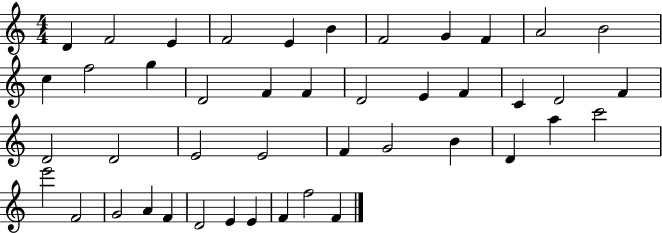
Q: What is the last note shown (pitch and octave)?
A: F4